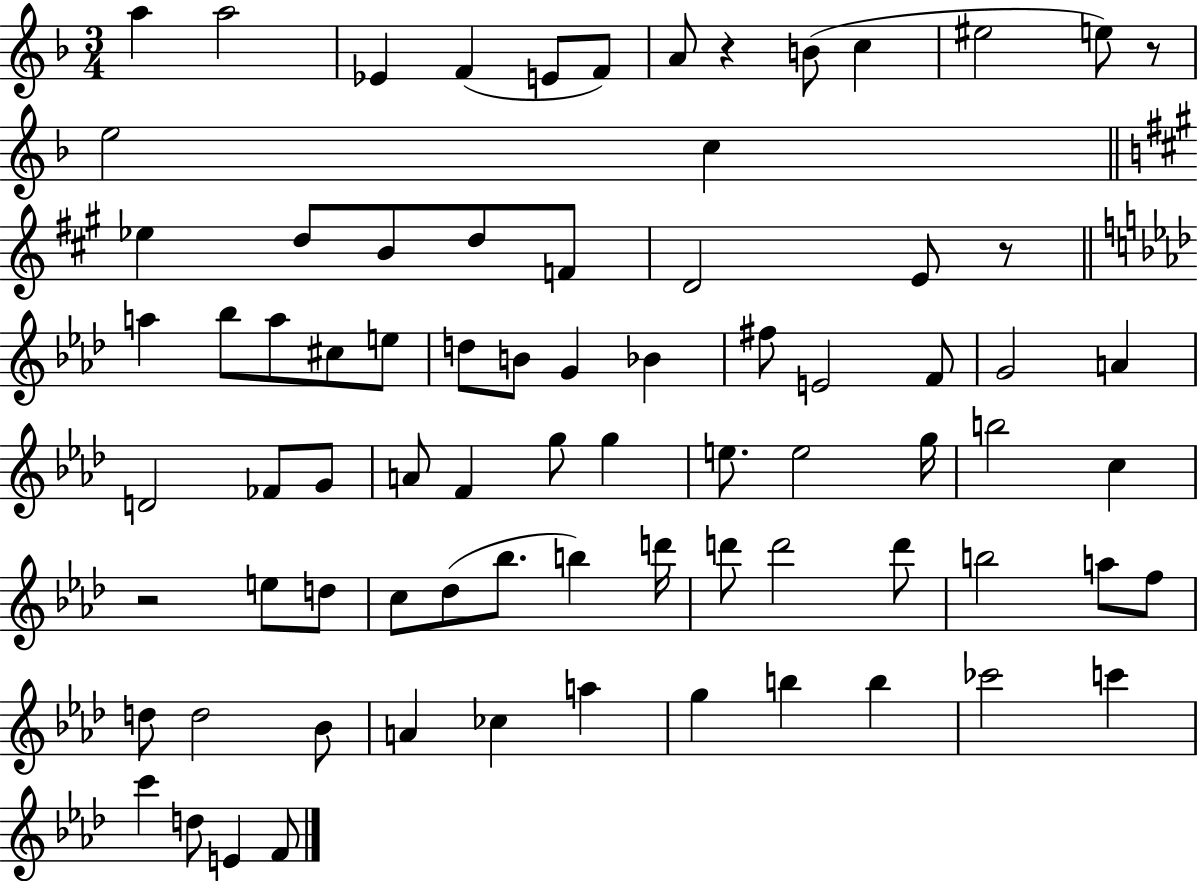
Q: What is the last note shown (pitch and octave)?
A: F4